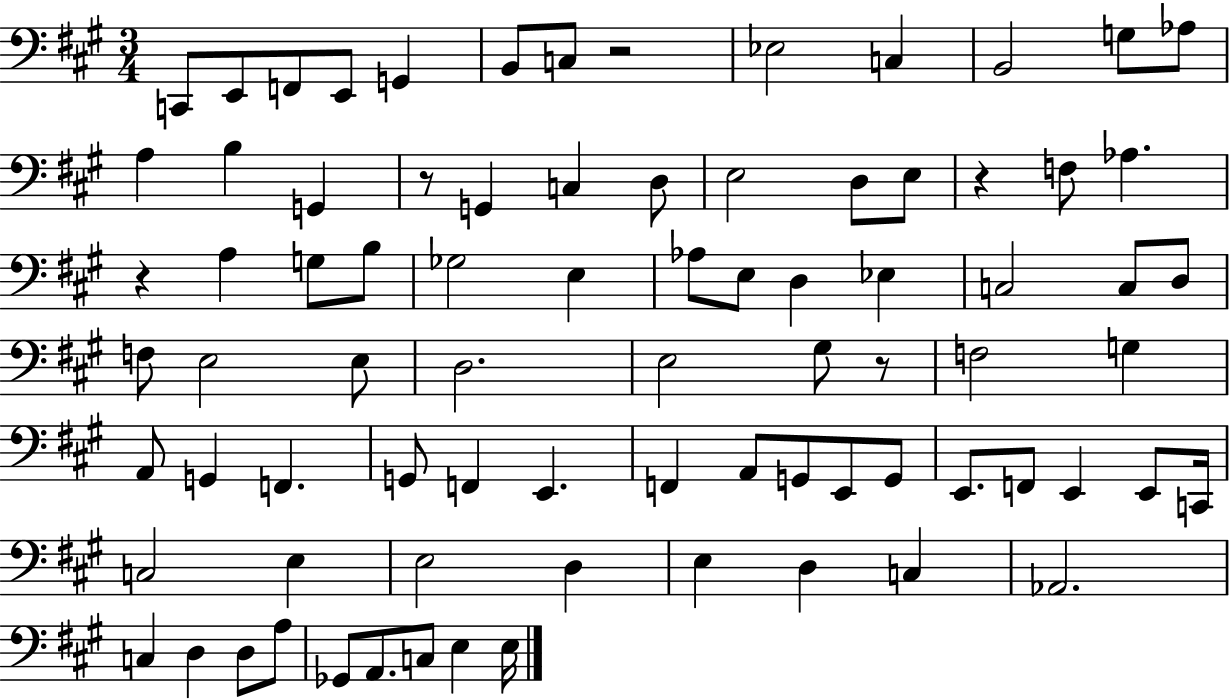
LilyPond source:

{
  \clef bass
  \numericTimeSignature
  \time 3/4
  \key a \major
  c,8 e,8 f,8 e,8 g,4 | b,8 c8 r2 | ees2 c4 | b,2 g8 aes8 | \break a4 b4 g,4 | r8 g,4 c4 d8 | e2 d8 e8 | r4 f8 aes4. | \break r4 a4 g8 b8 | ges2 e4 | aes8 e8 d4 ees4 | c2 c8 d8 | \break f8 e2 e8 | d2. | e2 gis8 r8 | f2 g4 | \break a,8 g,4 f,4. | g,8 f,4 e,4. | f,4 a,8 g,8 e,8 g,8 | e,8. f,8 e,4 e,8 c,16 | \break c2 e4 | e2 d4 | e4 d4 c4 | aes,2. | \break c4 d4 d8 a8 | ges,8 a,8. c8 e4 e16 | \bar "|."
}